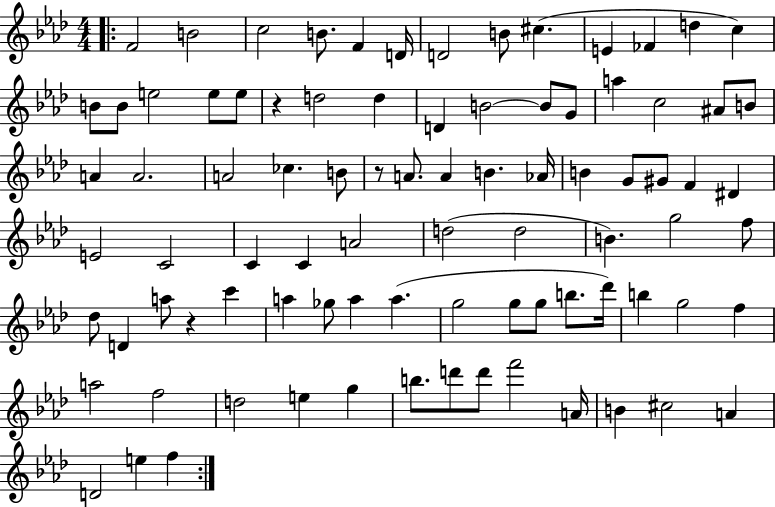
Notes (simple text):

F4/h B4/h C5/h B4/e. F4/q D4/s D4/h B4/e C#5/q. E4/q Fb4/q D5/q C5/q B4/e B4/e E5/h E5/e E5/e R/q D5/h D5/q D4/q B4/h B4/e G4/e A5/q C5/h A#4/e B4/e A4/q A4/h. A4/h Cb5/q. B4/e R/e A4/e. A4/q B4/q. Ab4/s B4/q G4/e G#4/e F4/q D#4/q E4/h C4/h C4/q C4/q A4/h D5/h D5/h B4/q. G5/h F5/e Db5/e D4/q A5/e R/q C6/q A5/q Gb5/e A5/q A5/q. G5/h G5/e G5/e B5/e. Db6/s B5/q G5/h F5/q A5/h F5/h D5/h E5/q G5/q B5/e. D6/e D6/e F6/h A4/s B4/q C#5/h A4/q D4/h E5/q F5/q